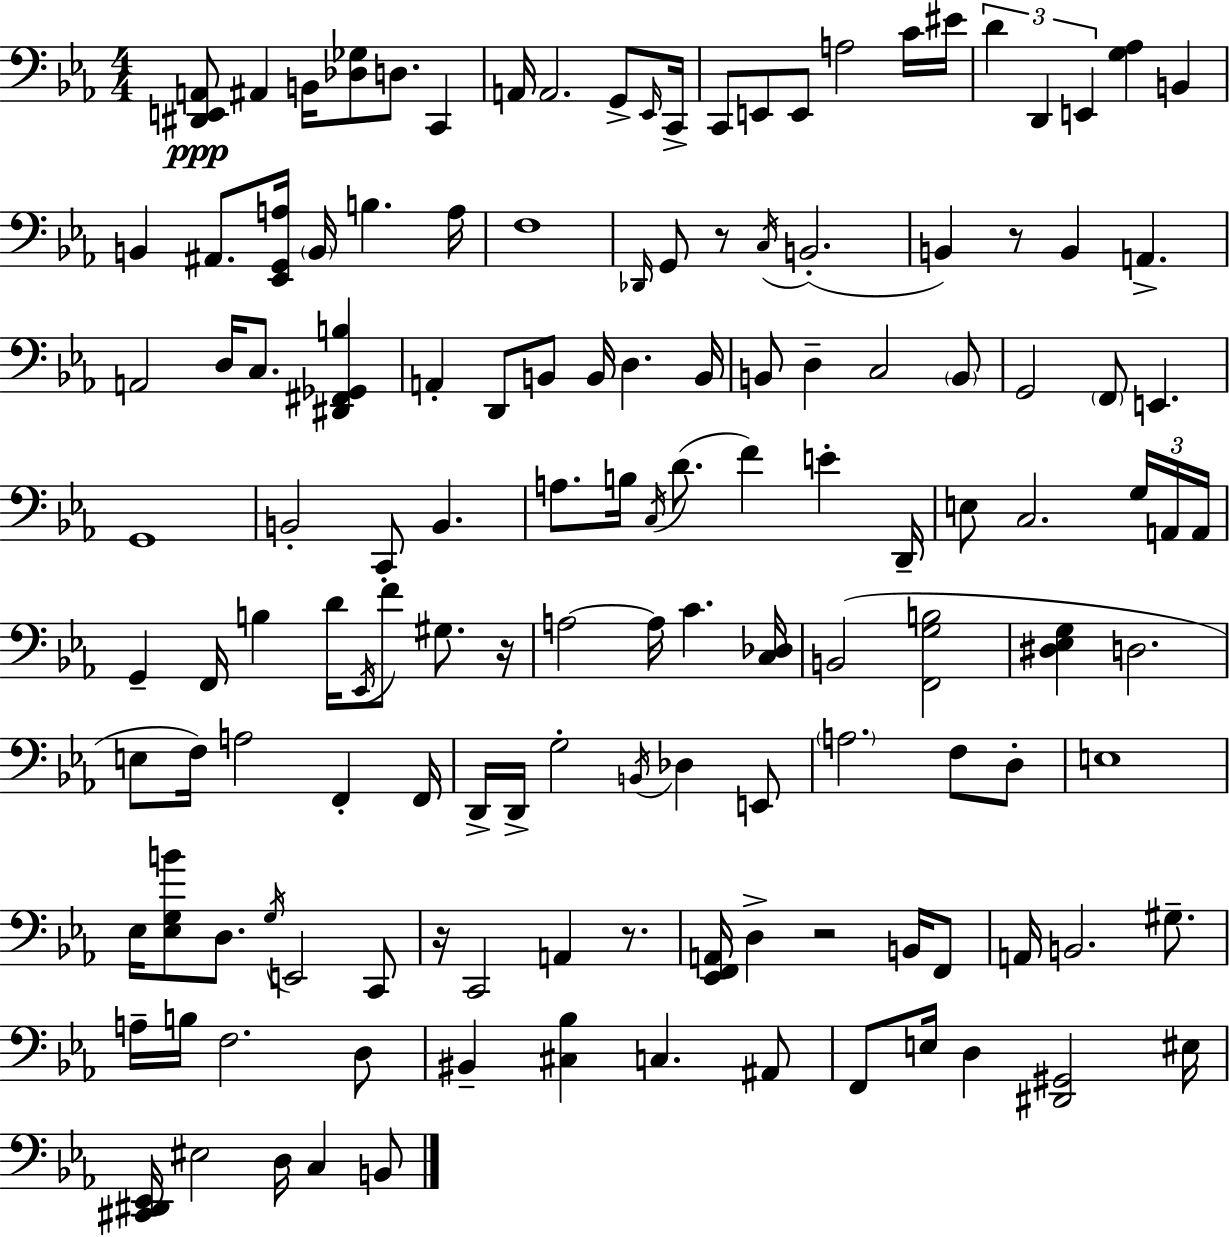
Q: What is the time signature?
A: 4/4